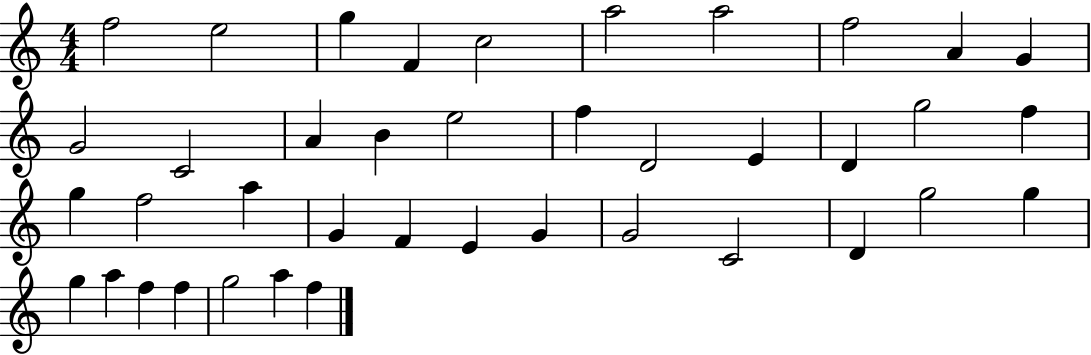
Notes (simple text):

F5/h E5/h G5/q F4/q C5/h A5/h A5/h F5/h A4/q G4/q G4/h C4/h A4/q B4/q E5/h F5/q D4/h E4/q D4/q G5/h F5/q G5/q F5/h A5/q G4/q F4/q E4/q G4/q G4/h C4/h D4/q G5/h G5/q G5/q A5/q F5/q F5/q G5/h A5/q F5/q